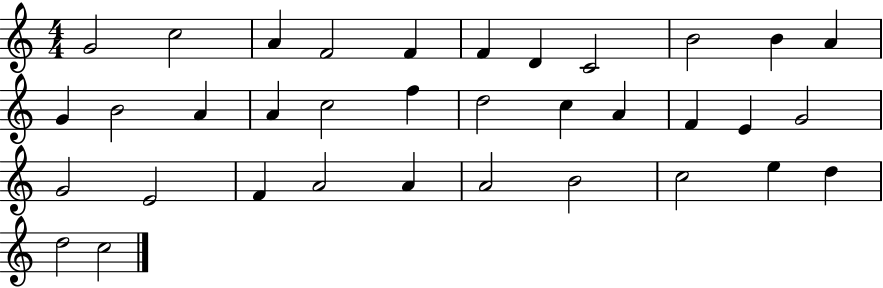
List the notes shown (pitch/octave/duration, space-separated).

G4/h C5/h A4/q F4/h F4/q F4/q D4/q C4/h B4/h B4/q A4/q G4/q B4/h A4/q A4/q C5/h F5/q D5/h C5/q A4/q F4/q E4/q G4/h G4/h E4/h F4/q A4/h A4/q A4/h B4/h C5/h E5/q D5/q D5/h C5/h